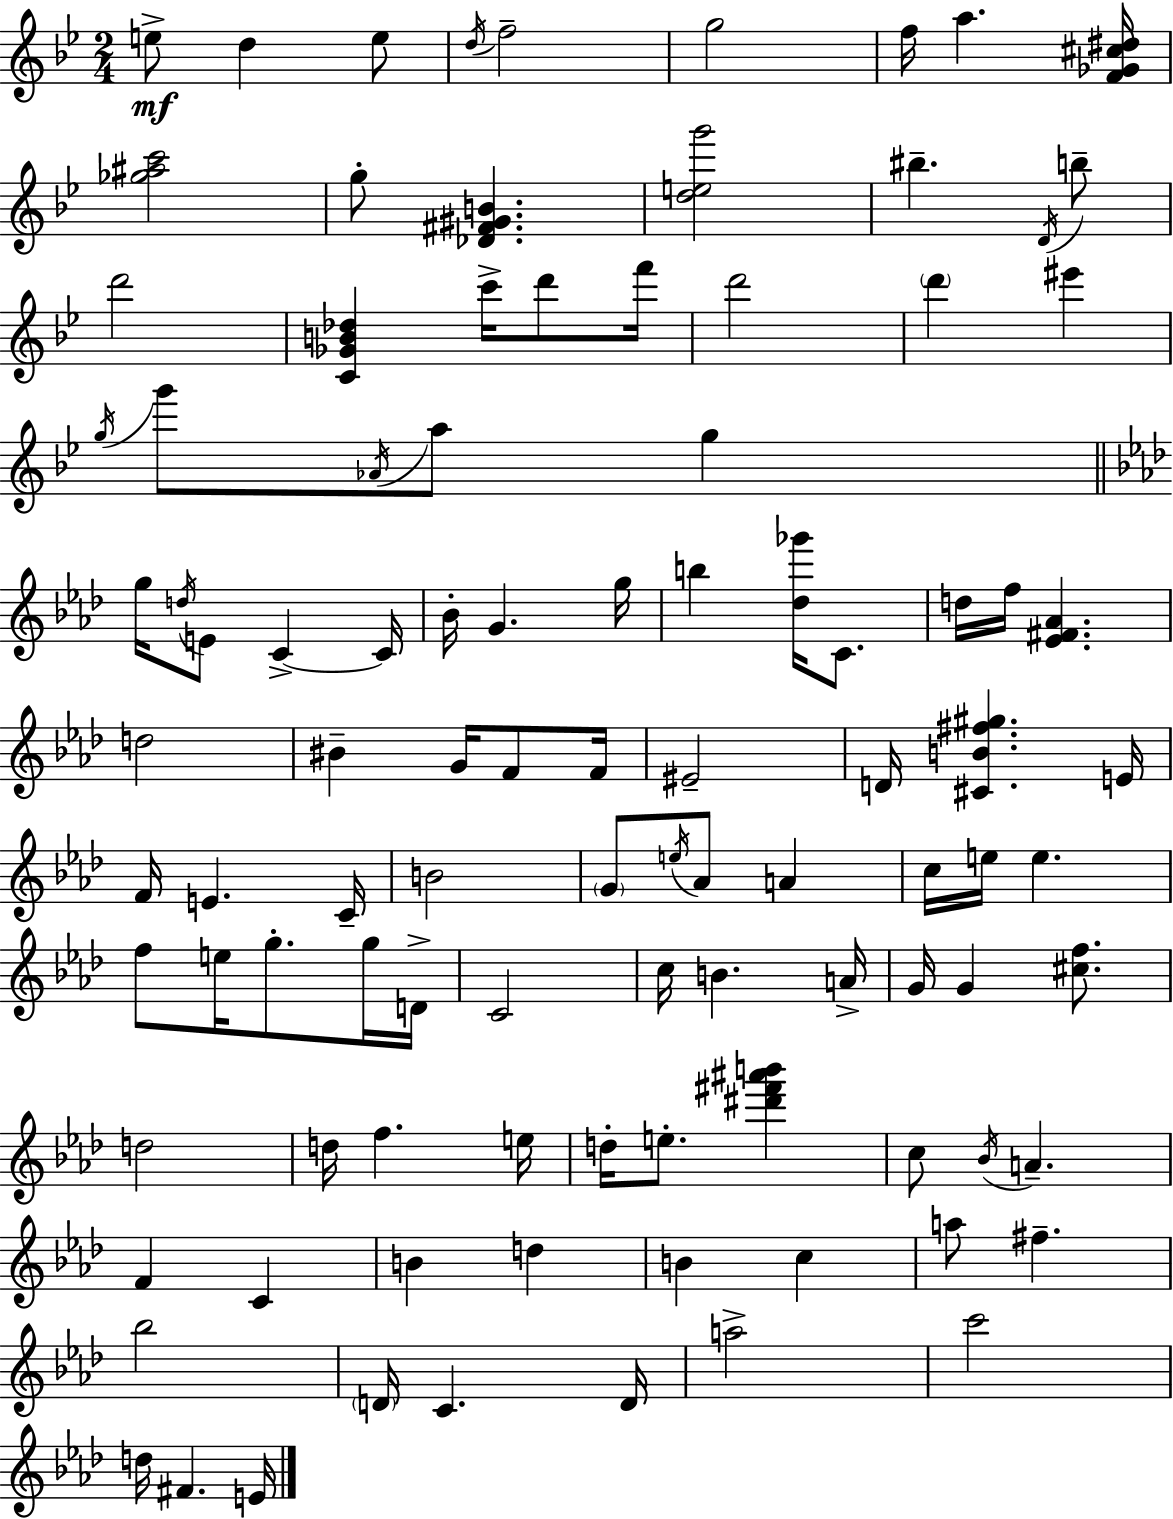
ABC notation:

X:1
T:
M:2/4
L:1/8
K:Gm
!mf!!accent!=e d2 =e | {/d/2} !tenuto!f4 | g4 | f/2 a3 [F_G^c^d]/2 |
[_g^ac']4 | .g [_D^F^G=B]3 | [d=eg']4 | !tenuto!^b3 {/D/2} !tenuto!=b |
d'4 | [C_G=B_d]2 !accent!c'/2 =d' f'/2 | d'4 | d'2 ^e'2 |
{/g/2} g' {/_A/2} =a g2 ||
K:Ab
g/2 {/=d/2} =E !accent!C2- C/2 | .B/2 G3 g/2 | =b2 [d_g']/2 C3/2 | =d/2 f/2 [E^FA]3 |
=d4 | !tenuto!^B2 G/2 F F/2 | !tenuto!^E4 | =D/2 [^C=B^f^g]3 =E/2 |
F/2 =E3 !tenuto!C/2 | =B4 | G {/=e/2} A =A2 | c/2 =e/2 =e3 |
f =e/2 .g3/2 g/2 !accent!=D/2 | C4 | c/2 =B3 !accent!=A/2 | G/2 G2 [^cf]3/2 |
=d4 | =d/2 f3 =e/2 | .=d/2 .=e3/2 [^d'^f'^a'=b']2 | c {/B/2} !tenuto!=A3 |
F2 C2 | =B2 =d2 | =B2 c2 | =a !tenuto!^f3 |
b4 | =D/2 C3 =D/2 | !accent!=a4 | c'4 |
=d/2 ^F3 =E/2 |]